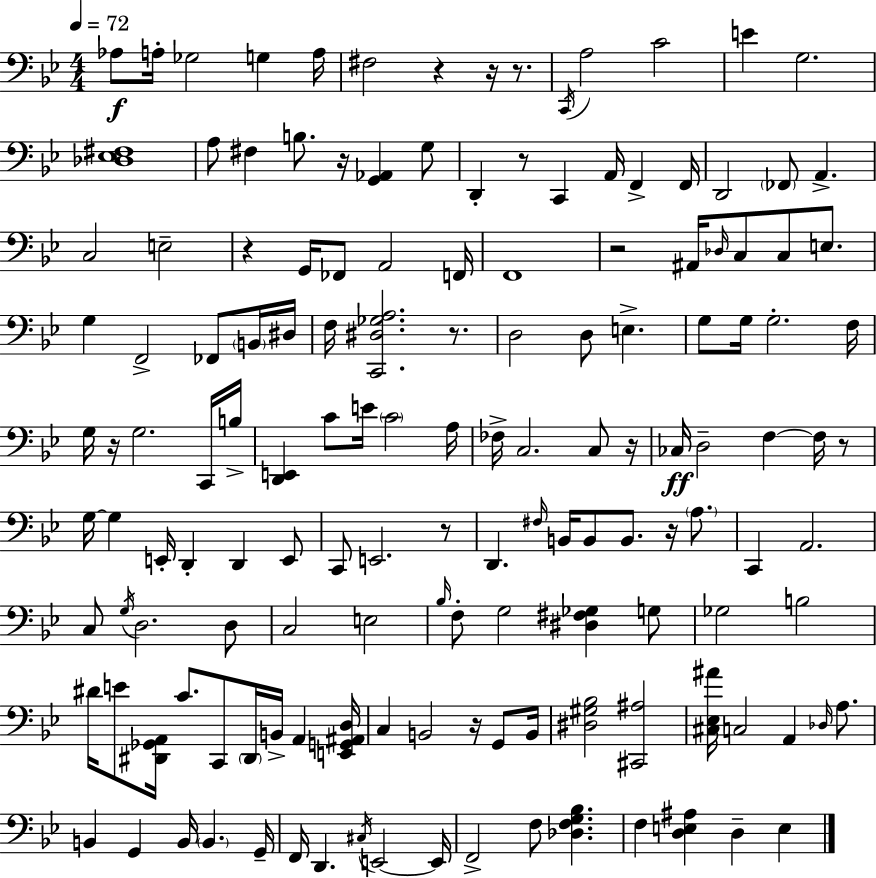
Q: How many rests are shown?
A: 14